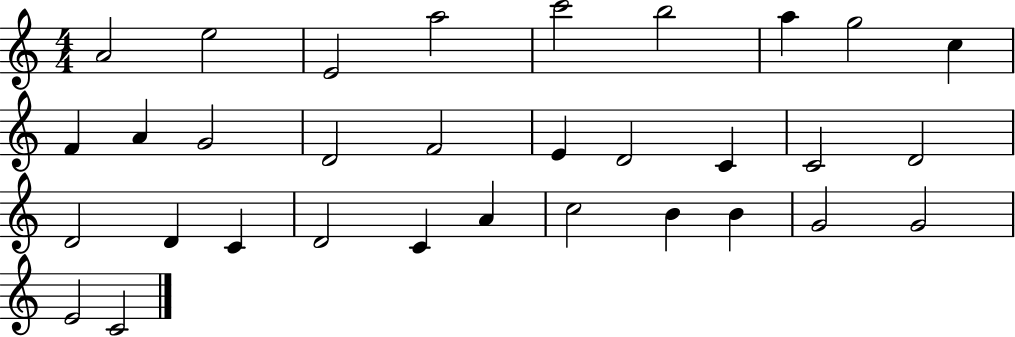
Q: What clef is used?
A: treble